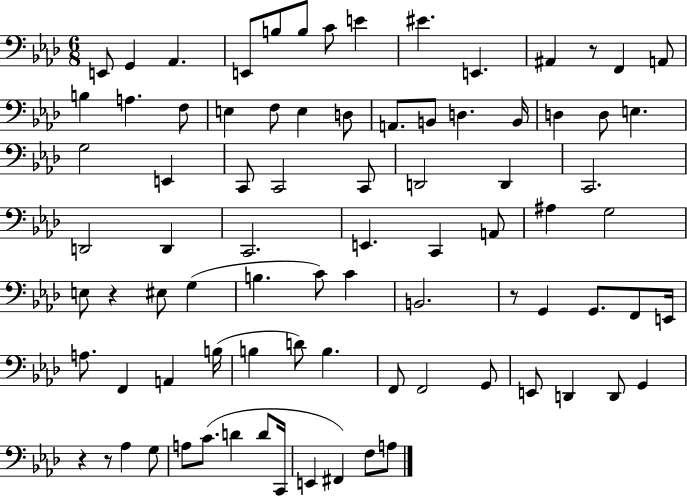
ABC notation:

X:1
T:
M:6/8
L:1/8
K:Ab clef=bass
=E,, G,,2 A,,3 | =E,, =B, =B, C =E2 | ^E3 =E,,3 | ^A,,2 z F,,2 =A,, |
=B,2 =A,3 F, | =E,2 F, =E,2 =D, | =A,,3/2 =B,, =D,3 =B,,/2 | =D,2 =D, =E,3 |
G,4 =E,,2 | C,, C,,4 C,, | =D,,4 =D,,2 | C,,6 |
=D,,4 =D,,2 | C,,6 | =E,,3 C,,2 =A,, | ^A,2 G,4 |
=E, z2 ^E, (G,2 | =B,3 C) C2 | =B,,6 | z G,,2 G,,3/2 F,, =E,,/2 |
=A,3/2 F,,2 =A,,2 (=B,/2 | =B,2 =D) =B,3 | F,, F,,4 G,, | =E,, =D,,2 =D,, G,,2 |
z2 z A,2 G, | =A, (C3/2 =D2 =D C,,/2 | =E,,2 ^F,,2) =F, =A, |]